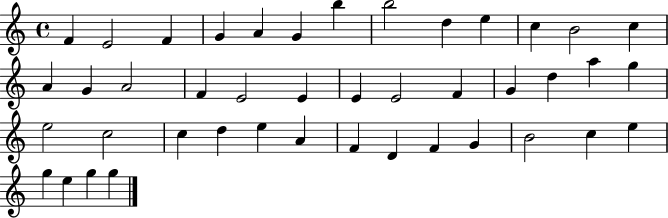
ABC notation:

X:1
T:
M:C
L:1/8
K:C
F2 E4 F2 | G2 A2 G2 b2 | b4 d2 e2 | c2 B4 c2 |
A2 G2 A4 | F2 E4 E2 | E2 E4 F2 | G2 d2 a2 g2 |
e4 c4 | c2 d2 e2 A2 | F2 D2 F2 G2 | B4 c2 e2 |
g2 e2 g2 g2 |]